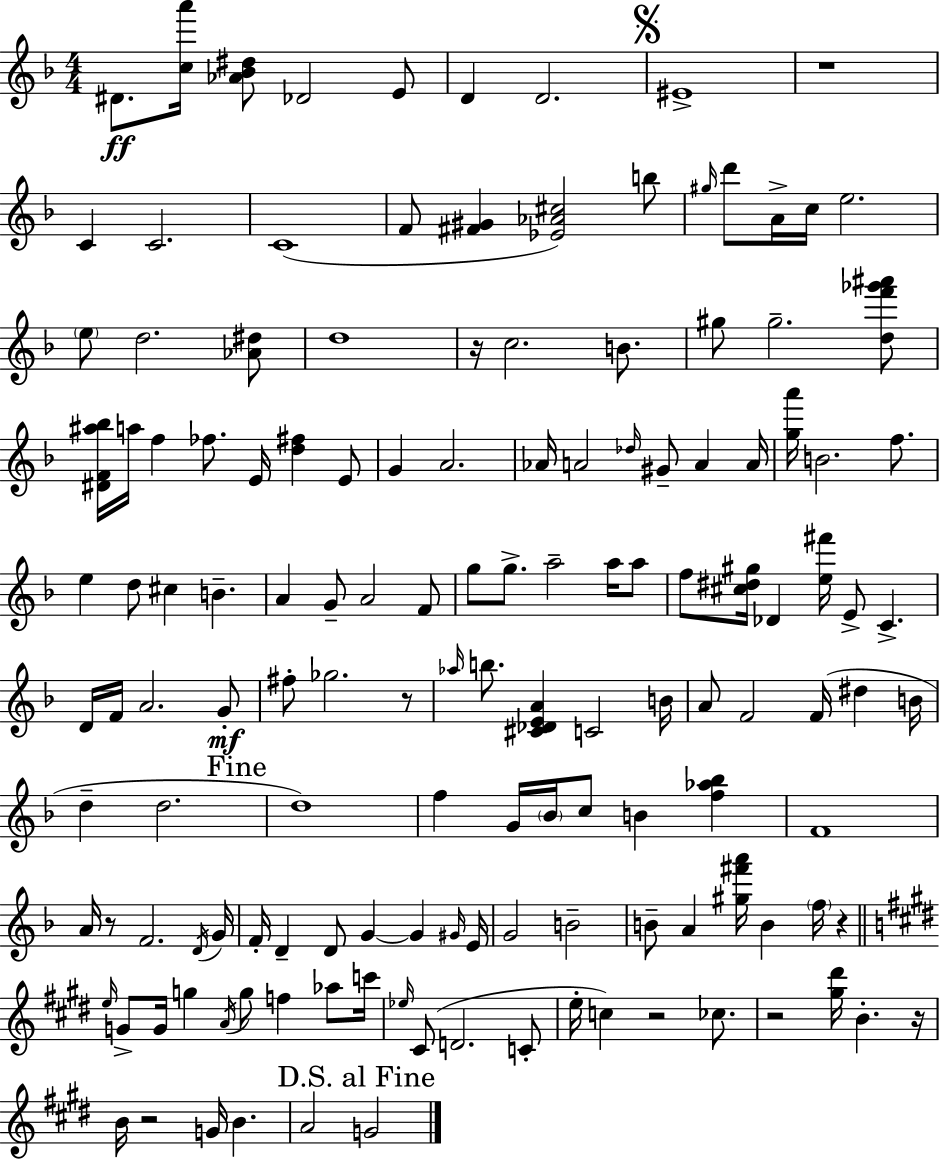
X:1
T:
M:4/4
L:1/8
K:Dm
!ff!^D3/2 [ca']/2 [_AB^d] _D4 E | D2 D6 !segno!| !accent!^E8 | z8 |
C2 C6 | (C8 | F [^F^G]2 [_E_A^c]4) =b | {^g/2} d' !accent!A/2 c/2 e6 |
e d6 [_A^d] | d8 | z/2 c6 =B3/2 | ^g !tenuto!^g6 [df'_g'^a'] |
[^DF^ab]/2 =a/2 f2 _f3/2 E/2 [=d^f]2 E | G2 A6 | _A/2 =A4 {_d/2} !tenuto!^G =A2 =A/2 | [ga']/2 =B6 f3/2 |
e2 d ^c2 !tenuto!=B3 | A2 !tenuto!G A4 F | g !accent!g3/2 !tenuto!a4 a/2 a | f [^c^d^g]/2 _D2 [e^f']/2 !accent!E !accent!=C3 |
D/2 F/2 A6 !mf!.G | .^f _g6 z | {_a/2} =b3/2 [^C_DE=A]2 =C4 =B/2 | A F4 (F/2 ^d2 =B/2 |
!tenuto!d2 d6 "^Fine"| d8) | f2 G/2 B/2 c =B2 [f_a_b]2 | F8 |
A/2 z F6 {/D/2} G/2 | .F/2 !tenuto!D2 D G2- G2 {^G/2} E/2 | G4 !tenuto!=B4 | !tenuto!=B A2 [^g^f'a']/2 =B2 =f/2 z2 ||
K:E
{e/2} !accent!=G =G/2 =g2 {/A/2} =g =f2 _a =c'/2 | {_e/2} (C =D6 .=C | .e/2 =c2) z4 _c3/2 | z4 [gd']/2 .B3 z/2 |
B/2 z4 =G/2 B3 | A4 =G4 "^D.S. al Fine"|]